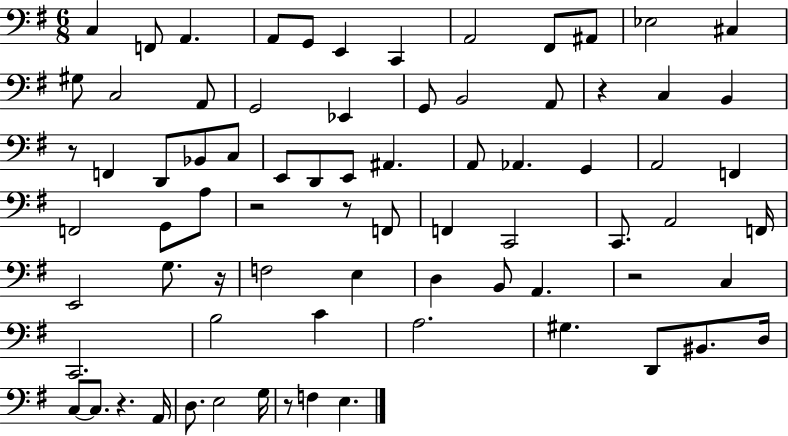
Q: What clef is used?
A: bass